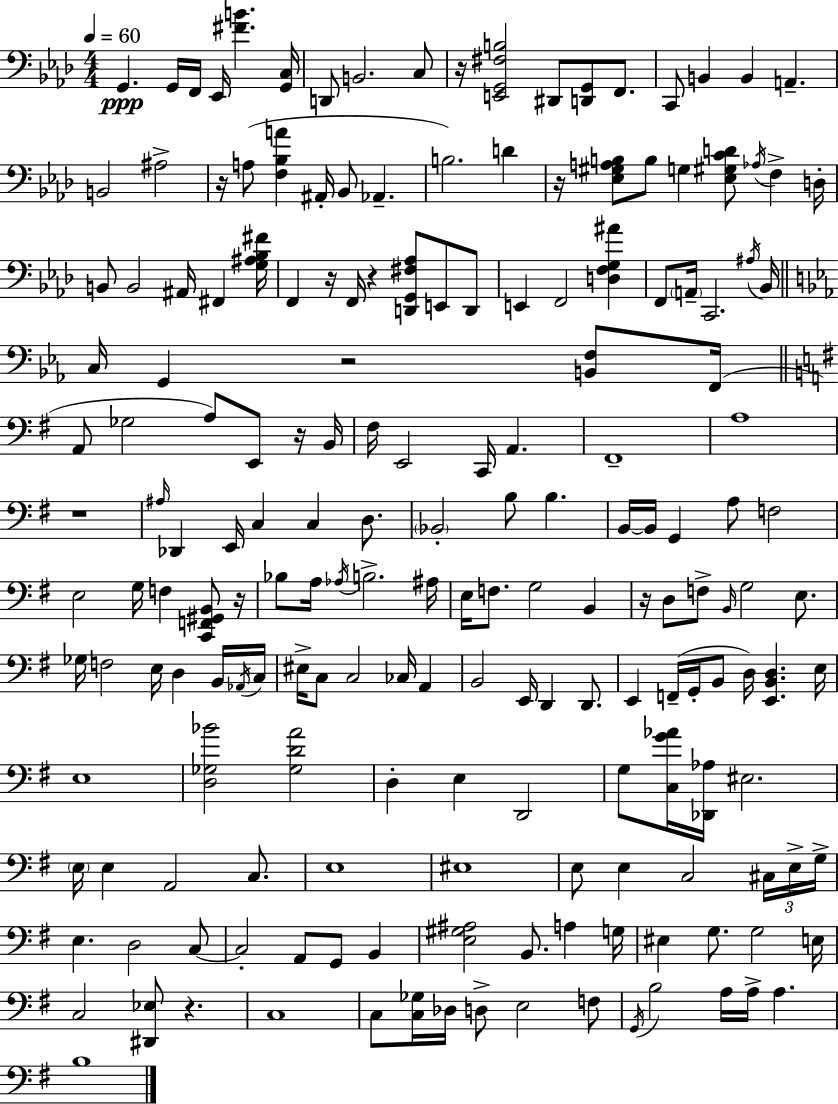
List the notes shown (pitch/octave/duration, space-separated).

G2/q. G2/s F2/s Eb2/s [F#4,B4]/q. [G2,C3]/s D2/e B2/h. C3/e R/s [E2,G2,F#3,B3]/h D#2/e [D2,G2]/e F2/e. C2/e B2/q B2/q A2/q. B2/h A#3/h R/s A3/e [F3,Bb3,A4]/q A#2/s Bb2/e Ab2/q. B3/h. D4/q R/s [Eb3,G#3,A3,B3]/e B3/e G3/q [Eb3,G#3,C4,D4]/e {Ab3/s} F3/q D3/s B2/e B2/h A#2/s F#2/q [G3,A#3,Bb3,F#4]/s F2/q R/s F2/s R/q [D2,G2,F#3,Ab3]/e E2/e D2/e E2/q F2/h [D3,F3,G3,A#4]/q F2/e A2/s C2/h. {A#3/s} Bb2/s C3/s G2/q R/h [B2,F3]/e F2/s A2/e Gb3/h A3/e E2/e R/s B2/s F#3/s E2/h C2/s A2/q. F#2/w A3/w R/w {A#3/s} Db2/q E2/s C3/q C3/q D3/e. Bb2/h B3/e B3/q. B2/s B2/s G2/q A3/e F3/h E3/h G3/s F3/q [C2,F2,G#2,B2]/e R/s Bb3/e A3/s {Ab3/s} B3/h. A#3/s E3/s F3/e. G3/h B2/q R/s D3/e F3/e {B2/s} G3/h E3/e. Gb3/s F3/h E3/s D3/q B2/s {Ab2/s} C3/s E#3/s C3/e C3/h Cb3/s A2/q B2/h E2/s D2/q D2/e. E2/q F2/s G2/s B2/e D3/s [E2,B2,D3]/q. E3/s E3/w [D3,Gb3,Bb4]/h [Gb3,D4,A4]/h D3/q E3/q D2/h G3/e [C3,G4,Ab4]/s [Db2,Ab3]/s E#3/h. E3/s E3/q A2/h C3/e. E3/w E#3/w E3/e E3/q C3/h 3(C#3/s E3/s G3/s) E3/q. D3/h C3/e C3/h A2/e G2/e B2/q [E3,G#3,A#3]/h B2/e. A3/q G3/s E#3/q G3/e. G3/h E3/s C3/h [D#2,Eb3]/e R/q. C3/w C3/e [C3,Gb3]/s Db3/s D3/e E3/h F3/e {G2/s} B3/h A3/s A3/s A3/q. B3/w